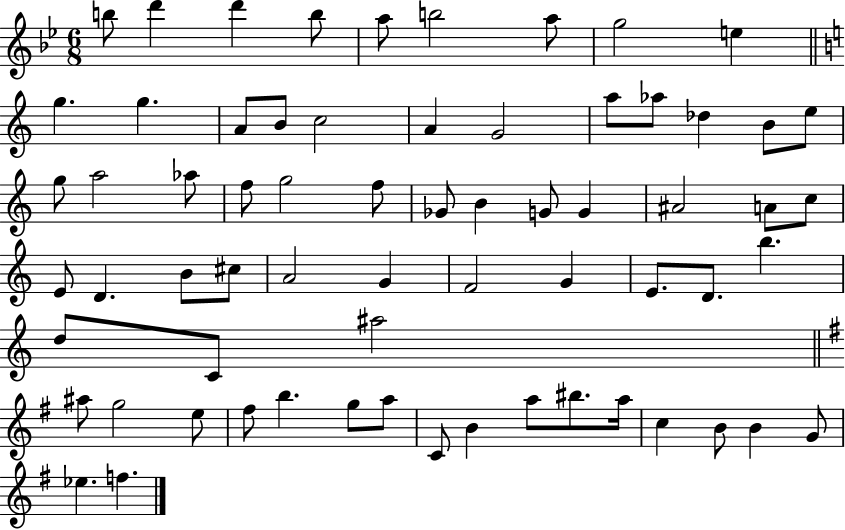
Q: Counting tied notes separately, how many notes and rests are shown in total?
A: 66